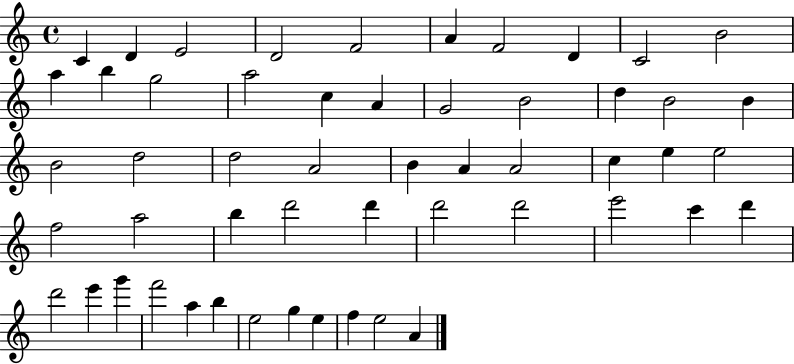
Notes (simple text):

C4/q D4/q E4/h D4/h F4/h A4/q F4/h D4/q C4/h B4/h A5/q B5/q G5/h A5/h C5/q A4/q G4/h B4/h D5/q B4/h B4/q B4/h D5/h D5/h A4/h B4/q A4/q A4/h C5/q E5/q E5/h F5/h A5/h B5/q D6/h D6/q D6/h D6/h E6/h C6/q D6/q D6/h E6/q G6/q F6/h A5/q B5/q E5/h G5/q E5/q F5/q E5/h A4/q